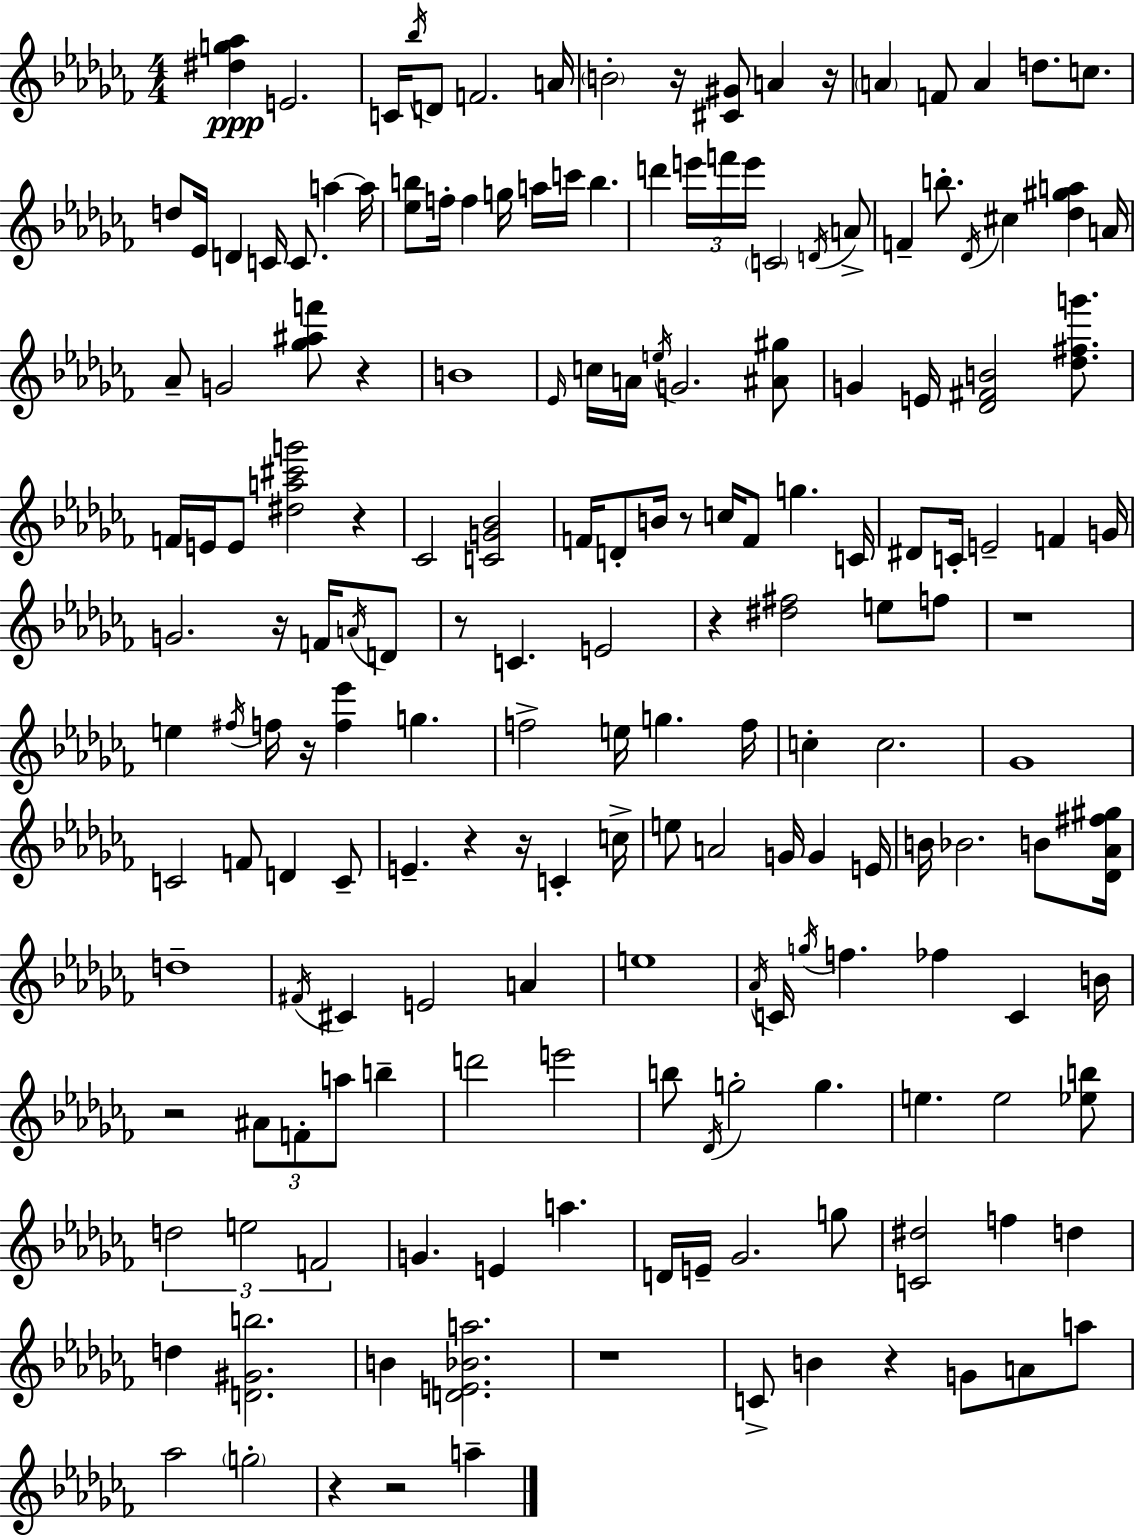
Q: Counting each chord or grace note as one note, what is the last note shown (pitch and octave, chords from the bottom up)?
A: A5